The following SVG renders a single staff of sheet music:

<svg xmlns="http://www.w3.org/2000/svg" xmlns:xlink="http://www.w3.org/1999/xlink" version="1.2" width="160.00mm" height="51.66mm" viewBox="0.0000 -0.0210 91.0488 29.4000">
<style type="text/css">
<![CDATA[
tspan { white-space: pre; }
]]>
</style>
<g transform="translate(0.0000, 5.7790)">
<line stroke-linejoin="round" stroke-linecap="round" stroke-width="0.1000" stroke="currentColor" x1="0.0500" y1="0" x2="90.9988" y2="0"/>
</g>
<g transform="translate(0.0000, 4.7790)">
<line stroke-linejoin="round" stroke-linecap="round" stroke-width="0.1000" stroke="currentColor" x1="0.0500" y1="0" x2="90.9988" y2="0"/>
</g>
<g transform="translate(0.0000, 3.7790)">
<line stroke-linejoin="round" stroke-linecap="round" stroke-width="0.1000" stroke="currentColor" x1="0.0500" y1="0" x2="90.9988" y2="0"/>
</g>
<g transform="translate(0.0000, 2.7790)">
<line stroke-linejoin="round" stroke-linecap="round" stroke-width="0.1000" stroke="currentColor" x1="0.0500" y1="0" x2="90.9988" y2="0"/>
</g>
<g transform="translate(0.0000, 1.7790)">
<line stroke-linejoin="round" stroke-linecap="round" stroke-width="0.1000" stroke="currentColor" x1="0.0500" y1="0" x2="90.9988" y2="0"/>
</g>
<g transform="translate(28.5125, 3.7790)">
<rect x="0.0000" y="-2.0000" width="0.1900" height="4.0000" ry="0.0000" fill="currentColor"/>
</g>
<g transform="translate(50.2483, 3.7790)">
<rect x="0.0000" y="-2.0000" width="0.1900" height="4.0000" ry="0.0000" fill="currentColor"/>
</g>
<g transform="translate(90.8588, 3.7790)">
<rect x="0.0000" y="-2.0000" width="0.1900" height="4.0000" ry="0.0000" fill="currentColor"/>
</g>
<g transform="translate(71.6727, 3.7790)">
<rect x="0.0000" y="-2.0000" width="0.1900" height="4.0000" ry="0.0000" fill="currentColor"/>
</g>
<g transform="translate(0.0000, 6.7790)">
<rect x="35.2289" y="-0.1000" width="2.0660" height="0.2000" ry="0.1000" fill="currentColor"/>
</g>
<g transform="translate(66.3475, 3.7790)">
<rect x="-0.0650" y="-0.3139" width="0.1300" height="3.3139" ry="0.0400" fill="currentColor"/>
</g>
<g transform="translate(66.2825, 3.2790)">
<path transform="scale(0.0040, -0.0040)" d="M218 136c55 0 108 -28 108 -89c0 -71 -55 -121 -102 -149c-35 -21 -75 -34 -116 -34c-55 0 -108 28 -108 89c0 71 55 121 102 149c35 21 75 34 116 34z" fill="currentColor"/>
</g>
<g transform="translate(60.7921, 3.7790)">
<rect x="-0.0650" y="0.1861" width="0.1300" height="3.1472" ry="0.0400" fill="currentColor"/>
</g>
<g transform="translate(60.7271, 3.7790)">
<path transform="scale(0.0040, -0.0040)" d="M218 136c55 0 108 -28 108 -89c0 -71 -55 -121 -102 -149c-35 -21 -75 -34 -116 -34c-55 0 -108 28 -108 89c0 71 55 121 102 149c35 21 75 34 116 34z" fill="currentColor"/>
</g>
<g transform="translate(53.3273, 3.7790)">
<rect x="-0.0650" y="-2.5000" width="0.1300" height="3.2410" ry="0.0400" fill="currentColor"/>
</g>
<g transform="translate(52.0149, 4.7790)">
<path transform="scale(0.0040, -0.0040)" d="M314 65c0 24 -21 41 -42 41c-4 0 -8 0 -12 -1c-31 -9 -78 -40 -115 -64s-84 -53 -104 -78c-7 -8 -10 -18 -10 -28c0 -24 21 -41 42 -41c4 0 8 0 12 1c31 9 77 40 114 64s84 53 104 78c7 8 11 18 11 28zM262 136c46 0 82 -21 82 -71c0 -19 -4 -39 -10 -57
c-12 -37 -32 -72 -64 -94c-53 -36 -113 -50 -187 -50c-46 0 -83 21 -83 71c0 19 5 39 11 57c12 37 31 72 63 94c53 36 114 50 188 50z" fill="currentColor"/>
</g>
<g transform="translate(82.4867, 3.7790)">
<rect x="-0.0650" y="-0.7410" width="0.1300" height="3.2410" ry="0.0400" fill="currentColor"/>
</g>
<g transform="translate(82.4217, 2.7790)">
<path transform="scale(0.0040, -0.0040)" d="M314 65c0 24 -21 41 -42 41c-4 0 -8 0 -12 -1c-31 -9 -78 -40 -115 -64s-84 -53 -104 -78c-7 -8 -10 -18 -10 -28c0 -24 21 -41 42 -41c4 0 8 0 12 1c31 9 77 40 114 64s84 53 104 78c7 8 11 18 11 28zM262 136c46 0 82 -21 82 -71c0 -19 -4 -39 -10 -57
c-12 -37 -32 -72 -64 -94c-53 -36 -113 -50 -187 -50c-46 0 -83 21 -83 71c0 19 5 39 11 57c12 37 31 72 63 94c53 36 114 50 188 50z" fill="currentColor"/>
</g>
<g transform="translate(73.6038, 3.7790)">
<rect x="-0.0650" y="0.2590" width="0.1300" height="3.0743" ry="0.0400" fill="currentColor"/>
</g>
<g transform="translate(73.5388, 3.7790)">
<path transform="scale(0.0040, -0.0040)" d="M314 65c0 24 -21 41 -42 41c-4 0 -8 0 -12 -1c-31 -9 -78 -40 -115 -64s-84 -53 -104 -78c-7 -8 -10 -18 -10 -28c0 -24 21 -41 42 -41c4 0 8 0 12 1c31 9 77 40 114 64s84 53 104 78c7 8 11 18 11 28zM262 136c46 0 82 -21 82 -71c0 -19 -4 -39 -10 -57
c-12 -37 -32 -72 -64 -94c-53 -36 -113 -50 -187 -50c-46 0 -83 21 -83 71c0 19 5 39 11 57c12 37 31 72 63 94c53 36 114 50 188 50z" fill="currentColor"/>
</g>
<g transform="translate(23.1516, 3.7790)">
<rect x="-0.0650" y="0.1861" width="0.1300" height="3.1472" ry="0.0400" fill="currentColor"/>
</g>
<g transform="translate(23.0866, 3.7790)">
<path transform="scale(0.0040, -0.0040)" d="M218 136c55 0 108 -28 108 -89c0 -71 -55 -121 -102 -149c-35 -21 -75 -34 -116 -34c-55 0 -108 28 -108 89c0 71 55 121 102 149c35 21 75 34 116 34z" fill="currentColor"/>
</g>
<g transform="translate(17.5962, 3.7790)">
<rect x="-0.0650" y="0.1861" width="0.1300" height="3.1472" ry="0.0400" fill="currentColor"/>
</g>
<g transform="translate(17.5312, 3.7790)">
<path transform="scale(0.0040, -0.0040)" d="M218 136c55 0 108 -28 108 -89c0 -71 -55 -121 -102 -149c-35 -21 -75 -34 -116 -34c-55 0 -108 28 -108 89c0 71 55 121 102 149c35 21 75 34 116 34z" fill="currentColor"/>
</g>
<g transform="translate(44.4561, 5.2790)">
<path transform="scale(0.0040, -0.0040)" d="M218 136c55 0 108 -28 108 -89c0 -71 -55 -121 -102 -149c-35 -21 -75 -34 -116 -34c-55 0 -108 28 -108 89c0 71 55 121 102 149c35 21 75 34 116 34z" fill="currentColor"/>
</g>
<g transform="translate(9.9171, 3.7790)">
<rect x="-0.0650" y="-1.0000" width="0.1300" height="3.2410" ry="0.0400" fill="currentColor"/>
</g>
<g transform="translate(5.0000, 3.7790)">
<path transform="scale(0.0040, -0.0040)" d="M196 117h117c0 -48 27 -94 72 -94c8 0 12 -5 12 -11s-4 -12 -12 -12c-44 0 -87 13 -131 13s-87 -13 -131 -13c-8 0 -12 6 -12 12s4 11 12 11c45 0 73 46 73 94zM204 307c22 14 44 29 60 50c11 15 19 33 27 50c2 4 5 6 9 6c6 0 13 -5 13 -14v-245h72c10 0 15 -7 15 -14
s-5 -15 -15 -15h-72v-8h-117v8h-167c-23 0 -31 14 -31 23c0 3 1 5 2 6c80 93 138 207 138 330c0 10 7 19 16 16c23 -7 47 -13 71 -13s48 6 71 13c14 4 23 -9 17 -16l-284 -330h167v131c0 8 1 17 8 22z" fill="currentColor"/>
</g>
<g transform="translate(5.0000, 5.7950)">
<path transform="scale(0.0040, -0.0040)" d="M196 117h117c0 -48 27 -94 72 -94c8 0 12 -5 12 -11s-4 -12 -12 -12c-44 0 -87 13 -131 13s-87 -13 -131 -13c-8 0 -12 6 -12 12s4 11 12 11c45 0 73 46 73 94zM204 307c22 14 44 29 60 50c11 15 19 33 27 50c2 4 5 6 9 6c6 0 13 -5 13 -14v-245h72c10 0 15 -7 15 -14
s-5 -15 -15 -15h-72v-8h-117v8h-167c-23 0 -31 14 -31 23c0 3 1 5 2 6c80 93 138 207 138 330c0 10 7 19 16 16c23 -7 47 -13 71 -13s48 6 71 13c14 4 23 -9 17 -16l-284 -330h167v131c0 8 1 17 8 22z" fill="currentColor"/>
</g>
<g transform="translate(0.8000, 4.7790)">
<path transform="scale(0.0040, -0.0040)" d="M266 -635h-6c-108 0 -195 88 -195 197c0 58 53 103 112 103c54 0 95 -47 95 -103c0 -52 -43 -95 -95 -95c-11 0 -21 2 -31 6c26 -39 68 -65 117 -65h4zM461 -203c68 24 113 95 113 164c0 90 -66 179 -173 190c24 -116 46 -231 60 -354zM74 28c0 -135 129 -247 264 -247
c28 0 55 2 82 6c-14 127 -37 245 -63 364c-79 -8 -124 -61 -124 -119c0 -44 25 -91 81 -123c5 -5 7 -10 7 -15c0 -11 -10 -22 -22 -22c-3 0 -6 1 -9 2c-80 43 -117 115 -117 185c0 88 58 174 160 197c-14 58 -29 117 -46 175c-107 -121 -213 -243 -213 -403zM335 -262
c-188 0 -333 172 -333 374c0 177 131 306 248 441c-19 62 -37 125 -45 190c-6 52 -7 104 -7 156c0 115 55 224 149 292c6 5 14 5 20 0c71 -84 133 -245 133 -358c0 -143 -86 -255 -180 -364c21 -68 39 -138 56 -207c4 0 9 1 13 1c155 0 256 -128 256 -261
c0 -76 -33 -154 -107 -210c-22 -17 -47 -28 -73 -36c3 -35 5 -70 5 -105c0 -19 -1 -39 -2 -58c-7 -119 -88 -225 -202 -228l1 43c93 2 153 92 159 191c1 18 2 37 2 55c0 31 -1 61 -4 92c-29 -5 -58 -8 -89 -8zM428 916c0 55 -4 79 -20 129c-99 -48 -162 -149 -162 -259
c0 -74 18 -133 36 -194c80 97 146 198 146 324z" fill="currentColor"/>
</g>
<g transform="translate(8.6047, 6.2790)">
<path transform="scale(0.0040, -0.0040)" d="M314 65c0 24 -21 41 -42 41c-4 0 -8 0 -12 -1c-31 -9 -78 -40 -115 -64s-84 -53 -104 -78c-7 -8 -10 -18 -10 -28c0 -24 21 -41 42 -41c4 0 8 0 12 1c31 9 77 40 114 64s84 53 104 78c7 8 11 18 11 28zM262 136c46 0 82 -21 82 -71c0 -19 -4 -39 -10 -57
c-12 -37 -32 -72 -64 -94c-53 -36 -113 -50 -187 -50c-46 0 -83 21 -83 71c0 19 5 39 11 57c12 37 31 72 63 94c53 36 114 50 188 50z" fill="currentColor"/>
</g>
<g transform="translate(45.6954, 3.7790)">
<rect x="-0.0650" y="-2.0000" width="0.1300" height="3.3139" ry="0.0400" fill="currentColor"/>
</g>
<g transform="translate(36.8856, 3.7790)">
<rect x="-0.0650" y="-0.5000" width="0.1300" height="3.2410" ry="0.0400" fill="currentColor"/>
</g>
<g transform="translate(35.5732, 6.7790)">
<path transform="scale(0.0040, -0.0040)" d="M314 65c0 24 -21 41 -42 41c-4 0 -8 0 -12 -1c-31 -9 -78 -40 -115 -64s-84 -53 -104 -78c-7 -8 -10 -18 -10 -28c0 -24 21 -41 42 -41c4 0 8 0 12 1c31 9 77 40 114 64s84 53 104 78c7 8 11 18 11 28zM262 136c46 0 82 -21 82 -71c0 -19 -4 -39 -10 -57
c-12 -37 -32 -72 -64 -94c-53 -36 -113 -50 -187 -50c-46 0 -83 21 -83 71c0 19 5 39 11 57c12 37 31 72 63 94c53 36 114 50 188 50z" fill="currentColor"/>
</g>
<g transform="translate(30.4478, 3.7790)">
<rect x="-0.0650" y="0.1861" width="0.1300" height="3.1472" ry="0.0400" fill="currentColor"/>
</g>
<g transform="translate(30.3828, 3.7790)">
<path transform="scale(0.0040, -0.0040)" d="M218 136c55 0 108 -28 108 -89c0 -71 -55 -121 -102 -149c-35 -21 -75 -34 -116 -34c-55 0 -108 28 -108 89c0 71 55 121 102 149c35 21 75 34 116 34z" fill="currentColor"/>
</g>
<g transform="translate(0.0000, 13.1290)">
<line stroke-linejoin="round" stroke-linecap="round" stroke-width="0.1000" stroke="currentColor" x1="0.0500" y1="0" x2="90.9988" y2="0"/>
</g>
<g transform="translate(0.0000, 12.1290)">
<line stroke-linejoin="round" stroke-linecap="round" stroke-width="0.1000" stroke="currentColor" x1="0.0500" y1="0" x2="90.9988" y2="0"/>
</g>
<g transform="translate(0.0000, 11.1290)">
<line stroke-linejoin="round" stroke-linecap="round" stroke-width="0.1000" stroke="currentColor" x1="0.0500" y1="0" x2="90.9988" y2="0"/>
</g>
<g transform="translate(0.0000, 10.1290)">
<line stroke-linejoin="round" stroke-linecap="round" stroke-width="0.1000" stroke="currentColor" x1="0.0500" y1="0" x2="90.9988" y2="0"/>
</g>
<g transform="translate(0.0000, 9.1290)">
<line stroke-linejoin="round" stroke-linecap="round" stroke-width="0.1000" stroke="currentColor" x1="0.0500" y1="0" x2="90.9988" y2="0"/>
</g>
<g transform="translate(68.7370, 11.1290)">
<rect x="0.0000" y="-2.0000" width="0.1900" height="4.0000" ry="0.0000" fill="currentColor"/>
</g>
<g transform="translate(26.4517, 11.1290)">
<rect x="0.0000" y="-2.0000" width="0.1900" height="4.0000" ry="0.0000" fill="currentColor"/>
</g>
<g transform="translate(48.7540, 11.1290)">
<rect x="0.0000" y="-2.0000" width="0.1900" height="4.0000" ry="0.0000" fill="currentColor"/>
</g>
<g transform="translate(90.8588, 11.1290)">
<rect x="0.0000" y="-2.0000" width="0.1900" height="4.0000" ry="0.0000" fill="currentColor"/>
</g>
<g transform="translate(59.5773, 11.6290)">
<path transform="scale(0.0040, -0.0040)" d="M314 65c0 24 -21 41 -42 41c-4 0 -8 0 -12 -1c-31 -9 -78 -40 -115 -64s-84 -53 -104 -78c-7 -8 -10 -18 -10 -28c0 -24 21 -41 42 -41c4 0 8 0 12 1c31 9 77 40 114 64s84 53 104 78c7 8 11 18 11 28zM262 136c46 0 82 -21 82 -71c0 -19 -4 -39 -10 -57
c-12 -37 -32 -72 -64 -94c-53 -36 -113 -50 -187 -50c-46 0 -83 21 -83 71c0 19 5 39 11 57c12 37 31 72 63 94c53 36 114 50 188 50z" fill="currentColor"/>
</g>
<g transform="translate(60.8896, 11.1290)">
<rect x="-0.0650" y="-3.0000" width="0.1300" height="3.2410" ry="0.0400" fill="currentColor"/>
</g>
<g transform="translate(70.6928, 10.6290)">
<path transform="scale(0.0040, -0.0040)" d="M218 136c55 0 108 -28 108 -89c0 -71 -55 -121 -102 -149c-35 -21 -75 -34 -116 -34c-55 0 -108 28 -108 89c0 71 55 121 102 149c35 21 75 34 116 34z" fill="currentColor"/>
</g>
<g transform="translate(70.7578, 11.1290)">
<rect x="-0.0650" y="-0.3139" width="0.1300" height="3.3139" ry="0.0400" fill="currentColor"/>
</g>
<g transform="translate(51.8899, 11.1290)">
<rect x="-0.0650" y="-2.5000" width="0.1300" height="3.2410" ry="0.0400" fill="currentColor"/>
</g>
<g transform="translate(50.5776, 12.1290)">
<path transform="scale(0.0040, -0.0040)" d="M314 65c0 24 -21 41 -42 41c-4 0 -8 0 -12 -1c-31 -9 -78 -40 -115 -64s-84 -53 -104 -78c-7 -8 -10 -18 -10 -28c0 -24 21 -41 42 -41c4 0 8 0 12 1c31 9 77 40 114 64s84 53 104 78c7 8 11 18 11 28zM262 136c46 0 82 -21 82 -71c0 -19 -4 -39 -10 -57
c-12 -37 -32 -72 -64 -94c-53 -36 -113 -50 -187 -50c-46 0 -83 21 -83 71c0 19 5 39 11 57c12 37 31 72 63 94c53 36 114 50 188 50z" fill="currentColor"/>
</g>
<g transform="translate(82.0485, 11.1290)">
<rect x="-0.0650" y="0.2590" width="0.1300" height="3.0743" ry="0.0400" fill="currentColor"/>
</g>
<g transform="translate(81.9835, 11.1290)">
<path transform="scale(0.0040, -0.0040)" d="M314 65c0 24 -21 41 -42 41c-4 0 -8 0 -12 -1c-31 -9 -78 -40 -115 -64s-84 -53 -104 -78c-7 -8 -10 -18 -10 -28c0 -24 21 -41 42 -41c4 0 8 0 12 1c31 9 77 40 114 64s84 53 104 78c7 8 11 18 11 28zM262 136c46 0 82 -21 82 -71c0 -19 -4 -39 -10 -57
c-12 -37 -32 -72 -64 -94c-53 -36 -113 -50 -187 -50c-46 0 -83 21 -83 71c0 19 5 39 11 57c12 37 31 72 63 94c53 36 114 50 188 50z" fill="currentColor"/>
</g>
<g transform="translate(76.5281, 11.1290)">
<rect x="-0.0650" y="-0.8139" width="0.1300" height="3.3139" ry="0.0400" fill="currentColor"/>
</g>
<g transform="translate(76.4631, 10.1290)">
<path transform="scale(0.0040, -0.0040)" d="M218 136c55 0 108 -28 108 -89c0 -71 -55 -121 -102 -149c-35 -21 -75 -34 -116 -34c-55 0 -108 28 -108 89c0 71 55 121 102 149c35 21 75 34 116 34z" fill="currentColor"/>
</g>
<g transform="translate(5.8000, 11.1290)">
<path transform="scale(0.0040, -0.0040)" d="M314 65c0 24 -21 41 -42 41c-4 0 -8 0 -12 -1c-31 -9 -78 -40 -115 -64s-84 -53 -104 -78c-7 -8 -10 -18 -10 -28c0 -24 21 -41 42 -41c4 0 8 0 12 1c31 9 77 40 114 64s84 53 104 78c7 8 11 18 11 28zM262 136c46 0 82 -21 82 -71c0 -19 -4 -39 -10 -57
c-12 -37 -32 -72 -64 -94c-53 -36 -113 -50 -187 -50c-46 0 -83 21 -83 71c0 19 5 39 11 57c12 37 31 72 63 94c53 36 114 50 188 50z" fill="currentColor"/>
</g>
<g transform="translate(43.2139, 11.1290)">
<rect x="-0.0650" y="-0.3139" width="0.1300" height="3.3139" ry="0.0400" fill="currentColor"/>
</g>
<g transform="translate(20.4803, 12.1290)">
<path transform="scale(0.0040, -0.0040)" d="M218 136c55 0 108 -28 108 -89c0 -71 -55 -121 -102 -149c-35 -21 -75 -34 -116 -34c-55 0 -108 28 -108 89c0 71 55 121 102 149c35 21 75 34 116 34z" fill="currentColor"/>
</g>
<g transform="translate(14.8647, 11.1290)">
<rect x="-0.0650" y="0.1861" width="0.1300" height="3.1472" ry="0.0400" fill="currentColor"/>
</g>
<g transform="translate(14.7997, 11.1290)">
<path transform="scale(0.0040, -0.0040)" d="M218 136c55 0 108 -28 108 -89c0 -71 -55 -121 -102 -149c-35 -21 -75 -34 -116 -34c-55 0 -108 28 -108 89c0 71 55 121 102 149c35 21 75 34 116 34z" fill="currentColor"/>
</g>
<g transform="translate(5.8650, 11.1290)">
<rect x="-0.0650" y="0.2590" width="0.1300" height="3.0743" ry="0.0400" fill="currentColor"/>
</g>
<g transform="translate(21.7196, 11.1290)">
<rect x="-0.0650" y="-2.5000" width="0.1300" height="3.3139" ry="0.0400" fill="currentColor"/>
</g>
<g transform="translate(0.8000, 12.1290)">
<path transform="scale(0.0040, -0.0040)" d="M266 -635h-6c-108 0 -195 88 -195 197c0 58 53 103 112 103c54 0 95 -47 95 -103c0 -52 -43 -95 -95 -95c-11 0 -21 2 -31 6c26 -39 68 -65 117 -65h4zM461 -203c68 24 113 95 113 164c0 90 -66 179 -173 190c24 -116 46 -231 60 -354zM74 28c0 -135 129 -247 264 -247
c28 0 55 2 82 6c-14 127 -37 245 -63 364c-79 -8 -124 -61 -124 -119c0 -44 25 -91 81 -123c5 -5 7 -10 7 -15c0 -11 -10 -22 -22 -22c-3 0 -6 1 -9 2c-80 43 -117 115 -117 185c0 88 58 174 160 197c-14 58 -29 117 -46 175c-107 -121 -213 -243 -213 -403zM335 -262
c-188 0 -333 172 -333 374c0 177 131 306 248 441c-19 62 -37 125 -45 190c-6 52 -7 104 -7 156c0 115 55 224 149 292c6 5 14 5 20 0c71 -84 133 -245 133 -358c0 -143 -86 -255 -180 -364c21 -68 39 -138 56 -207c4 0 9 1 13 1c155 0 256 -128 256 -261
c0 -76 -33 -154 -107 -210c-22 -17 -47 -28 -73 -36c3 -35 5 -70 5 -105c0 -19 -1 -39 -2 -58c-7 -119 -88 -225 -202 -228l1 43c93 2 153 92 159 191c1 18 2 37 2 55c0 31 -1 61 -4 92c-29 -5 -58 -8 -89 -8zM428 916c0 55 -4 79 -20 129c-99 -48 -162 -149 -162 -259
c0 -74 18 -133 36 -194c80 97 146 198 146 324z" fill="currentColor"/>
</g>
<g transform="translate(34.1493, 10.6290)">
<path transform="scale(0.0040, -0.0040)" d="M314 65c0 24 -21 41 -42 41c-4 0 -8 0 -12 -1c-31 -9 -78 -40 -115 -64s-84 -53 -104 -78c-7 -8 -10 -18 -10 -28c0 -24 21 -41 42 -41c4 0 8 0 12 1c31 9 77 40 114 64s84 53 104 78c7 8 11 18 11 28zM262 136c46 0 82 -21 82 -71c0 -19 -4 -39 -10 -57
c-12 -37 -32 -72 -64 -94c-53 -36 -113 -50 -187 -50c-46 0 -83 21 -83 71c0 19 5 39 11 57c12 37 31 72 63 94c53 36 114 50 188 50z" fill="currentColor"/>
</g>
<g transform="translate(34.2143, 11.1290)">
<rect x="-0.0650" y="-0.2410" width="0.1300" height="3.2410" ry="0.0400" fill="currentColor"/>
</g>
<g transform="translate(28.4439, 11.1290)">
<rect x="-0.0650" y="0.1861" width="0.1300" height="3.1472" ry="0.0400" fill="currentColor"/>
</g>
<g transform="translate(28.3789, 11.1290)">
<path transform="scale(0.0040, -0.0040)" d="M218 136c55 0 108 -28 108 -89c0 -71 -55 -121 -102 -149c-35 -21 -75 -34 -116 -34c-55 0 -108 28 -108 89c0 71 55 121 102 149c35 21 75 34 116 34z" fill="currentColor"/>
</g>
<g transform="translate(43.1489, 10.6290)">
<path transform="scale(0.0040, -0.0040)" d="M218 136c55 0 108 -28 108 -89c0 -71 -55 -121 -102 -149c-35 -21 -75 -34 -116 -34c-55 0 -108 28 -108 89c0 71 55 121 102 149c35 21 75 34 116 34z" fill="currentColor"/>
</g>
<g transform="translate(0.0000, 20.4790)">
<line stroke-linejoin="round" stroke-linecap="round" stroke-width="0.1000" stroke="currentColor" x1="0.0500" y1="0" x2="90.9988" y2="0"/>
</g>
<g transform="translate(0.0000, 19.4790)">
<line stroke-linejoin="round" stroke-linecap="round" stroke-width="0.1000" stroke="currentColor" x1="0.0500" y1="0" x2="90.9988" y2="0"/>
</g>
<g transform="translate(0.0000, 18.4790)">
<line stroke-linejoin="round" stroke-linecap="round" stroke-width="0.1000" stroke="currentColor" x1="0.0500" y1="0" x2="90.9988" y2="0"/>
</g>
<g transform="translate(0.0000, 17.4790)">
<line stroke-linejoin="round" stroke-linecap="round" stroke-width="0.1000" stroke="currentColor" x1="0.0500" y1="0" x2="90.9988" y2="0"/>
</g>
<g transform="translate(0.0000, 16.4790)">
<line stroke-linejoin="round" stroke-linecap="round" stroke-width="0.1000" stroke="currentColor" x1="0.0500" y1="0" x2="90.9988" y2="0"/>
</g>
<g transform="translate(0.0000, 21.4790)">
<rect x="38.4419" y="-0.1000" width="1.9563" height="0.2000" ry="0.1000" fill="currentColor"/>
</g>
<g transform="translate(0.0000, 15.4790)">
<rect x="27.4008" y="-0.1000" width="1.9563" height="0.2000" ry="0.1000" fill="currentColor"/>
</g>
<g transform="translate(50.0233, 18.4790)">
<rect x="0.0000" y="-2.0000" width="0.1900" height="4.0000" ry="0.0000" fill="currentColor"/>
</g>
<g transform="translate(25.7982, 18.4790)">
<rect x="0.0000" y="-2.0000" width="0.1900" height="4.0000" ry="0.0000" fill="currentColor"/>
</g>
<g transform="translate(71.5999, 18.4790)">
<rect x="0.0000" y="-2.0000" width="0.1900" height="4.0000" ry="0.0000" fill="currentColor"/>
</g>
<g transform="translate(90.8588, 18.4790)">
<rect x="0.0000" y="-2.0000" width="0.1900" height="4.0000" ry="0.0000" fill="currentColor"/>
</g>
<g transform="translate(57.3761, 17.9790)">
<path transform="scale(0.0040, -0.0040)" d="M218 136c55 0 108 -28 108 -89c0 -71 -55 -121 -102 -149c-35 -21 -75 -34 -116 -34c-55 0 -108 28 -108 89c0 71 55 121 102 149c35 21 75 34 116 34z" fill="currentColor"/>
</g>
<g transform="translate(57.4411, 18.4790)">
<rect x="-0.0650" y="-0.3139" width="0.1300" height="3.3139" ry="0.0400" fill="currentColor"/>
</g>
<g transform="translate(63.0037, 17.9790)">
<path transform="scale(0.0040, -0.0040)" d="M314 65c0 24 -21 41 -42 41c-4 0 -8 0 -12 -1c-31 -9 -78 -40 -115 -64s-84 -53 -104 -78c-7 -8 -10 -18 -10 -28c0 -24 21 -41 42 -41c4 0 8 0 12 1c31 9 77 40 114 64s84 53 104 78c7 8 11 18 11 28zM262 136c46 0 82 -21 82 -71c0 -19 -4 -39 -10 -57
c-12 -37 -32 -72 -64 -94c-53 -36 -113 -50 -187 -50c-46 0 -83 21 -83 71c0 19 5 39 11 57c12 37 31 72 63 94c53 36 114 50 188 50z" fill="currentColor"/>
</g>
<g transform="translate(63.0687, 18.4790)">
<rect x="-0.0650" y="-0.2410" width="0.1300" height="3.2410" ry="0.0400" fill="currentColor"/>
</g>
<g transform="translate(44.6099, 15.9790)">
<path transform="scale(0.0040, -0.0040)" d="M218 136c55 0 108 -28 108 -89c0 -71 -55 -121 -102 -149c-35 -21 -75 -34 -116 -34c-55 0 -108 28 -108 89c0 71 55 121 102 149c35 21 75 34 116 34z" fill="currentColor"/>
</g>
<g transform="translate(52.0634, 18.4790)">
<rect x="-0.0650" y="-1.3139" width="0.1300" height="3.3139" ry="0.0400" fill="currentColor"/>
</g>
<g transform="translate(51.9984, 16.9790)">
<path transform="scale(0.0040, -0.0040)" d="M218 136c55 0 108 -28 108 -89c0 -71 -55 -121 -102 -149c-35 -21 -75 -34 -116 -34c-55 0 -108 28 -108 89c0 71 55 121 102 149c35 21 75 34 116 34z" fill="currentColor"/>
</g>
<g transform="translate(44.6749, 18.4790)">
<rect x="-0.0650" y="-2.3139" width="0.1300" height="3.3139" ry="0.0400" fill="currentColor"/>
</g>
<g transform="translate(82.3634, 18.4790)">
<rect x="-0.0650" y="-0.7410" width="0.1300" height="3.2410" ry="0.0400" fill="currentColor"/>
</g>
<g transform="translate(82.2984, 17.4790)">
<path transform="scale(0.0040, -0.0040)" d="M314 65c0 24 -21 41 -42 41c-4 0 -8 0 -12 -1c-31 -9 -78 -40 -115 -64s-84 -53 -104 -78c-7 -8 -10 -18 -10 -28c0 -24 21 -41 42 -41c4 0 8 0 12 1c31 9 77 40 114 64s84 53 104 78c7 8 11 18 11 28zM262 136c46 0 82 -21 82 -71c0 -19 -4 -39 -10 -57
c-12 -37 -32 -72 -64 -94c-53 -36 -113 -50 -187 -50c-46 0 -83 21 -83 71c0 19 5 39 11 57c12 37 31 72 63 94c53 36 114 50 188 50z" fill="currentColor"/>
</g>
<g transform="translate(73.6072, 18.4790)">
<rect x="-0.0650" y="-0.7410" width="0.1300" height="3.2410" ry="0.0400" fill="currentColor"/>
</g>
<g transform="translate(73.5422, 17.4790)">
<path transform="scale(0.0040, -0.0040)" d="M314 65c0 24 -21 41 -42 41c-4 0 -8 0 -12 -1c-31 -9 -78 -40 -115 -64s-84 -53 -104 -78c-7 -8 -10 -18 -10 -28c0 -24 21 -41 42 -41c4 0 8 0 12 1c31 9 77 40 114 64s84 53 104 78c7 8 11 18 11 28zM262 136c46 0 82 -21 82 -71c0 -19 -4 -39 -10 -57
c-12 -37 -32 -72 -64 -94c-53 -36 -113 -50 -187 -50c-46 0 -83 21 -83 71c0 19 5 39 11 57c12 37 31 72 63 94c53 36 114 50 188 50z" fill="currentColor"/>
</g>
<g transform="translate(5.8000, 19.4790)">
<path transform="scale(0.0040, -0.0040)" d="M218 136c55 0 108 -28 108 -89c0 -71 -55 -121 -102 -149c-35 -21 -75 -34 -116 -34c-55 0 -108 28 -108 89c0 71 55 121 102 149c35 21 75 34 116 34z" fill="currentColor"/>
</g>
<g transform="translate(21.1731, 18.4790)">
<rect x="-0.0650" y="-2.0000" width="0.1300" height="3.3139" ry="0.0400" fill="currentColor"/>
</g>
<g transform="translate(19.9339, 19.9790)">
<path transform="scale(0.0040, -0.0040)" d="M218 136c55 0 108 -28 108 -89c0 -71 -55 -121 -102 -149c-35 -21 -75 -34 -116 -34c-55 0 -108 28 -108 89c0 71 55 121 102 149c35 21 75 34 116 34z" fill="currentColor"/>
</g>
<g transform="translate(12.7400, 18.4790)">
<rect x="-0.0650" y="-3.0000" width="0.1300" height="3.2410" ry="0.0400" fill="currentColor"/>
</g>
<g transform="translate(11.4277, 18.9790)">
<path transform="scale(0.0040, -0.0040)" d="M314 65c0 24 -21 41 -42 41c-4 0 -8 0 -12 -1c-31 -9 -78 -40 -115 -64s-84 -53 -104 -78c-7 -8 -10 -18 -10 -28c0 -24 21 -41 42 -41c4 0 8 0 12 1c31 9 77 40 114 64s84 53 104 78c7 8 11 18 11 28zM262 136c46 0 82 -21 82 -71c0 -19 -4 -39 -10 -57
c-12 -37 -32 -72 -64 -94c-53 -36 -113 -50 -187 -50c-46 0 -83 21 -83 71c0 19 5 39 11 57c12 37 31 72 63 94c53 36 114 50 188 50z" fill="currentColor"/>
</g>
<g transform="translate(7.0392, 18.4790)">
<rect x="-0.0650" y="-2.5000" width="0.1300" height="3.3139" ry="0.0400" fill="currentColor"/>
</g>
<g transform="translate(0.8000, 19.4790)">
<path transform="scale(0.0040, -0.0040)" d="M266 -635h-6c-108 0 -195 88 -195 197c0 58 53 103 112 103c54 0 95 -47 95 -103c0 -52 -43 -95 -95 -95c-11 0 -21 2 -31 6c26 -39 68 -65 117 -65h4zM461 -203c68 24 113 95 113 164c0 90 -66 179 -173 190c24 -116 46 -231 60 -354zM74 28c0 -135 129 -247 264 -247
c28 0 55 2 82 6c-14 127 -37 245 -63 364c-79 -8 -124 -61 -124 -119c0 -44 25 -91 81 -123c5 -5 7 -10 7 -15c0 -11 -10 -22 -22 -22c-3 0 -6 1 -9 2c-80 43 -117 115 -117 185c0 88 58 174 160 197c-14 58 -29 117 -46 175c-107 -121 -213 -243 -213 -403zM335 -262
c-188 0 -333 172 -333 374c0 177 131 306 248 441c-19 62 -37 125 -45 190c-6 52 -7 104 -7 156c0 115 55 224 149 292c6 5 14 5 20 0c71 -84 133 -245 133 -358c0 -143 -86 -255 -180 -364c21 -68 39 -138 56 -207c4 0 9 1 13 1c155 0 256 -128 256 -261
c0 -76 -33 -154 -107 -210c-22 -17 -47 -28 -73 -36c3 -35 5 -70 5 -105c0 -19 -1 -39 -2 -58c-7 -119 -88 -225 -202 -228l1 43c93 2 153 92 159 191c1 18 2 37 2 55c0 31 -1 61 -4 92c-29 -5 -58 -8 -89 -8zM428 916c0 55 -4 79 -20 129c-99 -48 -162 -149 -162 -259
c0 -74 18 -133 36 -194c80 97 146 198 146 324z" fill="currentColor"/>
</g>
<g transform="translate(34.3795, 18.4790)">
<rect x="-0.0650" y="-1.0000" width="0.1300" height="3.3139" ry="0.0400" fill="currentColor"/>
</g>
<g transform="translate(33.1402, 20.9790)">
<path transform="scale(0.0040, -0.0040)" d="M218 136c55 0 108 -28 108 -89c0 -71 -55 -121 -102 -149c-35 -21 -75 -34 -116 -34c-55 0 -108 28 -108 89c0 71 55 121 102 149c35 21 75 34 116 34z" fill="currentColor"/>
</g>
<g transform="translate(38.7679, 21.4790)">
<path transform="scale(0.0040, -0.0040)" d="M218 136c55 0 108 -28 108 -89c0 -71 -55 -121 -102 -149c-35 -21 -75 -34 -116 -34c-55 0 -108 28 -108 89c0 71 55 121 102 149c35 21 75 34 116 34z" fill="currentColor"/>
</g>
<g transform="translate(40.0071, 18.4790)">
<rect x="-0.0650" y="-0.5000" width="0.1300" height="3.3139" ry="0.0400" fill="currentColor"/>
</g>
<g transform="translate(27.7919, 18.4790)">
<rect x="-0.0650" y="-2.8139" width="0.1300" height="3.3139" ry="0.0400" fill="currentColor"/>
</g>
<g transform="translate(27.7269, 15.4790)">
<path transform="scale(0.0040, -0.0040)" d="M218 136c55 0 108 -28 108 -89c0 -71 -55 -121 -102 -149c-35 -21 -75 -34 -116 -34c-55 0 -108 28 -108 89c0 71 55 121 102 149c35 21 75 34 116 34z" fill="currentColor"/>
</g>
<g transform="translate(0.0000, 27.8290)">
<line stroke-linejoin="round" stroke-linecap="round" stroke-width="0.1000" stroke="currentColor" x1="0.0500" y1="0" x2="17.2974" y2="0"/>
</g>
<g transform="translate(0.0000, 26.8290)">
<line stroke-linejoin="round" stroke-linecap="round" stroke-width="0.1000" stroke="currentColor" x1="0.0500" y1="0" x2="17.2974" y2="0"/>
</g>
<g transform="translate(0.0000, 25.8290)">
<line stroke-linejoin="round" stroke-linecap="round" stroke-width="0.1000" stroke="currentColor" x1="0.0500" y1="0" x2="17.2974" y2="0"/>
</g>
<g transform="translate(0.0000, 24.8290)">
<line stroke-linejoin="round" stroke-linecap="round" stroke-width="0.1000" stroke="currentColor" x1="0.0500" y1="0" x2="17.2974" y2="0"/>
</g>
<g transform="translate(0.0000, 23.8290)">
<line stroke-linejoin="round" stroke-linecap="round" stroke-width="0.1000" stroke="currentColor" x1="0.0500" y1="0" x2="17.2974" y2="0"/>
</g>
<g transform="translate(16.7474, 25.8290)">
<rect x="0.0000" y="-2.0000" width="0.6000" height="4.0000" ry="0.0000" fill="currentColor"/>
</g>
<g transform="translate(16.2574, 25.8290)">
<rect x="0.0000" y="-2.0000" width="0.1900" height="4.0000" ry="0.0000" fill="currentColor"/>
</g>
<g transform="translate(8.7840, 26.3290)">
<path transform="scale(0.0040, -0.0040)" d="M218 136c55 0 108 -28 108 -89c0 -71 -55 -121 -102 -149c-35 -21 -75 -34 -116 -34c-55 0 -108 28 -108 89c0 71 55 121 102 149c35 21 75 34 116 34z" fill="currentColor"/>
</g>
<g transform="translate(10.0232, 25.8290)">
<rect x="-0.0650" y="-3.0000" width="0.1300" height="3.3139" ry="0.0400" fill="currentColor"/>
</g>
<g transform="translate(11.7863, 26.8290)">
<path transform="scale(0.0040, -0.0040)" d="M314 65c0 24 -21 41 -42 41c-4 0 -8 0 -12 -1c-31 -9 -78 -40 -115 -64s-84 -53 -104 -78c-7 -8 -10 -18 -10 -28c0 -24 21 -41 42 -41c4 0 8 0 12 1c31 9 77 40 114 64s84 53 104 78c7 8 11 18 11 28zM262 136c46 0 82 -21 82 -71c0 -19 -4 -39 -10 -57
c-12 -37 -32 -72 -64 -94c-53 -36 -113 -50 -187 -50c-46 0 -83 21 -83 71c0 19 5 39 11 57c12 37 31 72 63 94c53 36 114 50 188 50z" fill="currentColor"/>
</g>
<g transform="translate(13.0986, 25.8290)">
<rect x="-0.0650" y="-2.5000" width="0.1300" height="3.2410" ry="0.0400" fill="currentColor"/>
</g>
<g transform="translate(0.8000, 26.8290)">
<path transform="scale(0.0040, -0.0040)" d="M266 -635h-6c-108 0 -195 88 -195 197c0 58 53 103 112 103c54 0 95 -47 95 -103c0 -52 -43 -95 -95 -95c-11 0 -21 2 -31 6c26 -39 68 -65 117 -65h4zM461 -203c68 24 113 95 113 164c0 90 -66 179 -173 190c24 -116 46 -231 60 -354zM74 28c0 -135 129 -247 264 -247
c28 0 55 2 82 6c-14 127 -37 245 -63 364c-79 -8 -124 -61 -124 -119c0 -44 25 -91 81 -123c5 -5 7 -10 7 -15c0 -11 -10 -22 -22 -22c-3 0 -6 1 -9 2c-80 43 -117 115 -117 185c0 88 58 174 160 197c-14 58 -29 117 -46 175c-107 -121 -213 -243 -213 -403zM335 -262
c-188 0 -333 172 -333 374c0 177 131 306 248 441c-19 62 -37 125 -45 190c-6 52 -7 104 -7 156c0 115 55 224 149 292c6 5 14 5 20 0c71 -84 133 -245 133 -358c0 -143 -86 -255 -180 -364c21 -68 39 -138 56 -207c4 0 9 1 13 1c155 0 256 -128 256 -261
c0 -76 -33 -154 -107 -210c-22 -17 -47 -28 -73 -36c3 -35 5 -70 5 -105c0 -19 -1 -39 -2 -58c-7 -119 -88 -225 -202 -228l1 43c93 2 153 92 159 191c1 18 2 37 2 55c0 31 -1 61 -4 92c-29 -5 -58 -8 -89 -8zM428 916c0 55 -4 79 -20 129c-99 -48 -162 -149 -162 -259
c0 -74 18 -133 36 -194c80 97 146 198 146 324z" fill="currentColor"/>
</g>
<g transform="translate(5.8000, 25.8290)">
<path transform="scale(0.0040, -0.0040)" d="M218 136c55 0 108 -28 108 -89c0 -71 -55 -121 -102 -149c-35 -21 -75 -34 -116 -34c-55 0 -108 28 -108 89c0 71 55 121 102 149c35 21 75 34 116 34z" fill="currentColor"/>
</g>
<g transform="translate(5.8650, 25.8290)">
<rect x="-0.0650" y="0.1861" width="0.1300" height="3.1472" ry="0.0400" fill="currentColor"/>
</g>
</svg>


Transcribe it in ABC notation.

X:1
T:
M:4/4
L:1/8
K:C
D4 B2 B2 | B2 C4 F2 | G4 B2 c2 | B4 d4 |
B4 B2 G2 | B2 c4 c2 | G4 A4 | c2 d2 B4 |
G2 A4 F2 | a2 D2 C2 g2 | e2 c2 c4 | d4 d4 |
B2 A2 G4 |]